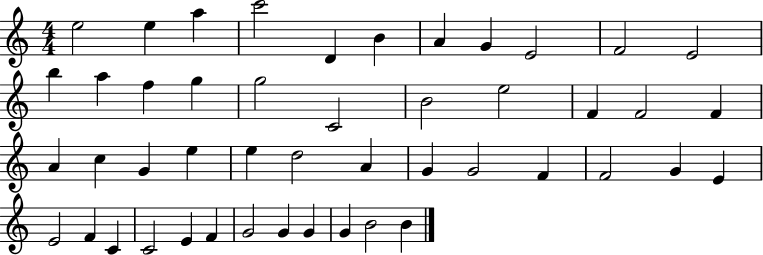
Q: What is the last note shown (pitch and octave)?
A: B4